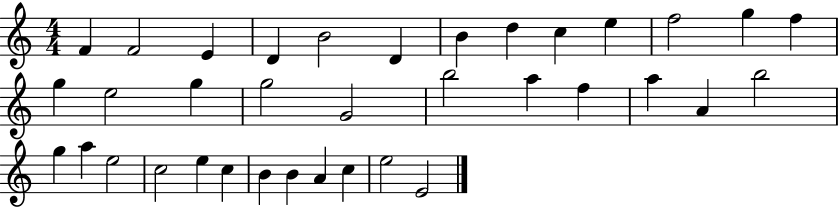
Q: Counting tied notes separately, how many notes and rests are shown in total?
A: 36